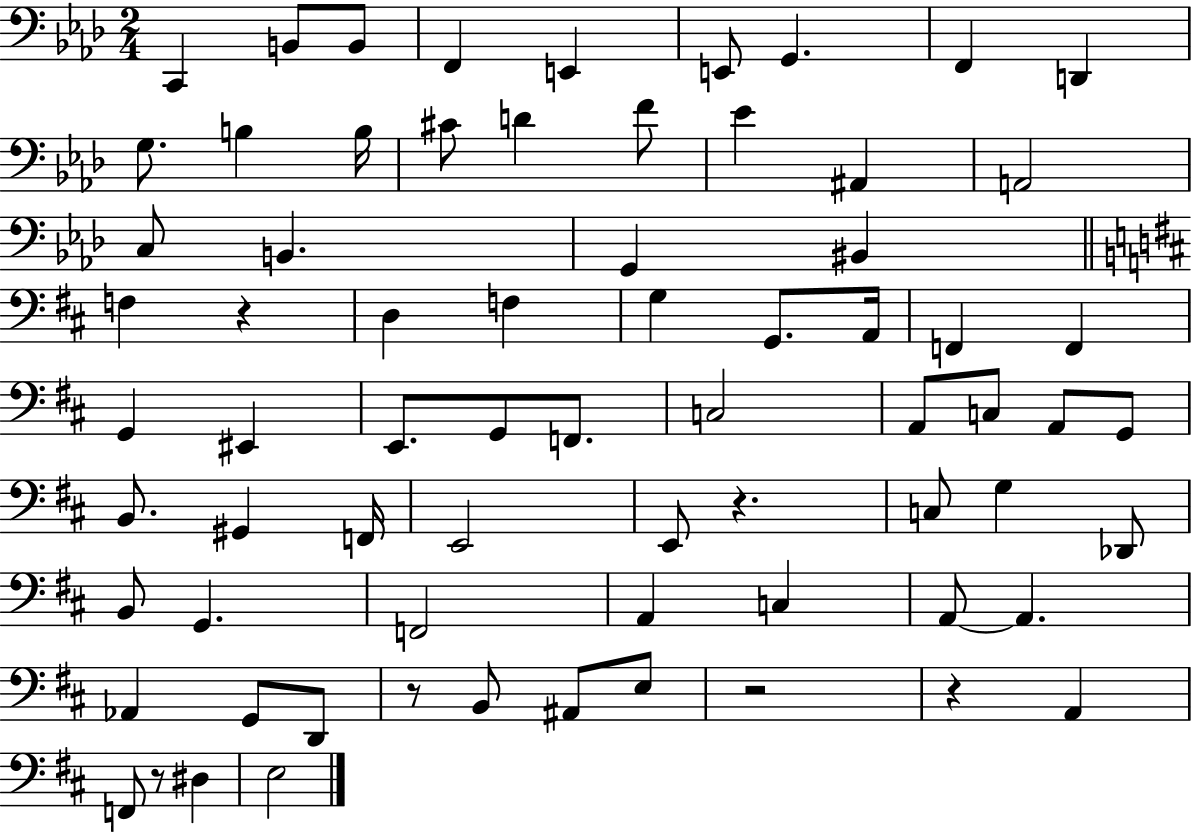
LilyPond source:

{
  \clef bass
  \numericTimeSignature
  \time 2/4
  \key aes \major
  c,4 b,8 b,8 | f,4 e,4 | e,8 g,4. | f,4 d,4 | \break g8. b4 b16 | cis'8 d'4 f'8 | ees'4 ais,4 | a,2 | \break c8 b,4. | g,4 bis,4 | \bar "||" \break \key d \major f4 r4 | d4 f4 | g4 g,8. a,16 | f,4 f,4 | \break g,4 eis,4 | e,8. g,8 f,8. | c2 | a,8 c8 a,8 g,8 | \break b,8. gis,4 f,16 | e,2 | e,8 r4. | c8 g4 des,8 | \break b,8 g,4. | f,2 | a,4 c4 | a,8~ a,4. | \break aes,4 g,8 d,8 | r8 b,8 ais,8 e8 | r2 | r4 a,4 | \break f,8 r8 dis4 | e2 | \bar "|."
}